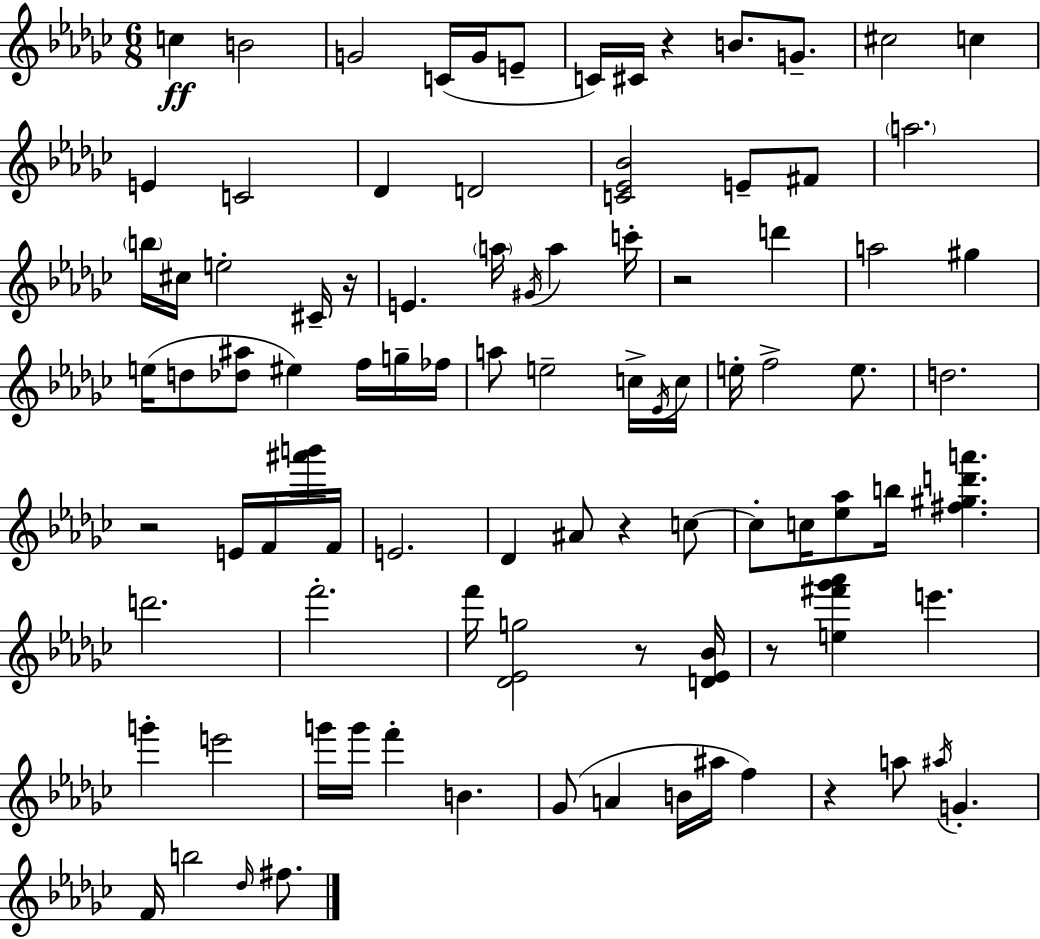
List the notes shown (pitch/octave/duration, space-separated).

C5/q B4/h G4/h C4/s G4/s E4/e C4/s C#4/s R/q B4/e. G4/e. C#5/h C5/q E4/q C4/h Db4/q D4/h [C4,Eb4,Bb4]/h E4/e F#4/e A5/h. B5/s C#5/s E5/h C#4/s R/s E4/q. A5/s {G#4/s} A5/q C6/s R/h D6/q A5/h G#5/q E5/s D5/e [Db5,A#5]/e E#5/q F5/s G5/s Fb5/s A5/e E5/h C5/s {Eb4/s} C5/s E5/s F5/h E5/e. D5/h. R/h E4/s F4/s [A#6,B6]/s F4/s E4/h. Db4/q A#4/e R/q C5/e C5/e C5/s [Eb5,Ab5]/e B5/s [F#5,G#5,D6,A6]/q. D6/h. F6/h. F6/s [Db4,Eb4,G5]/h R/e [D4,Eb4,Bb4]/s R/e [E5,F#6,Gb6,Ab6]/q E6/q. G6/q E6/h G6/s G6/s F6/q B4/q. Gb4/e A4/q B4/s A#5/s F5/q R/q A5/e {A#5/s} G4/q. F4/s B5/h {Db5/s} F#5/e.